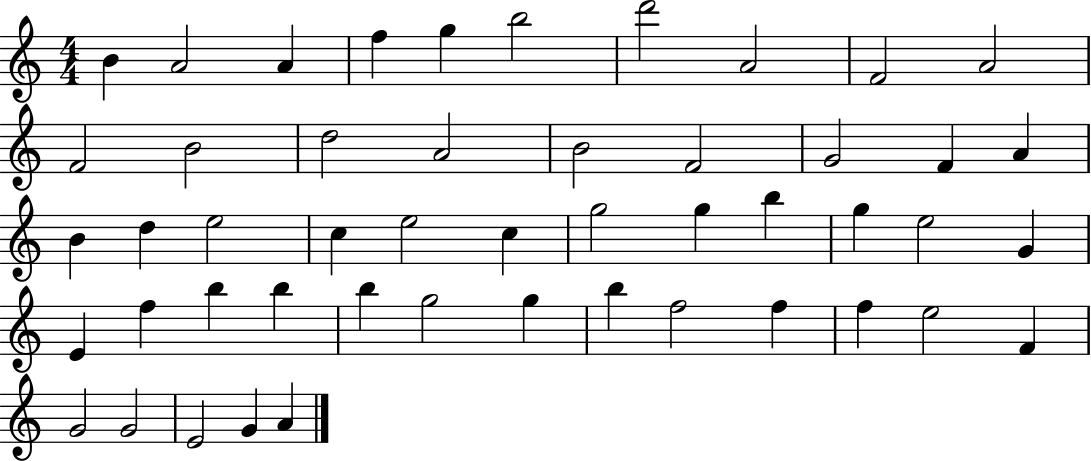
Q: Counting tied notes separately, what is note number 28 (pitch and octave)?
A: B5